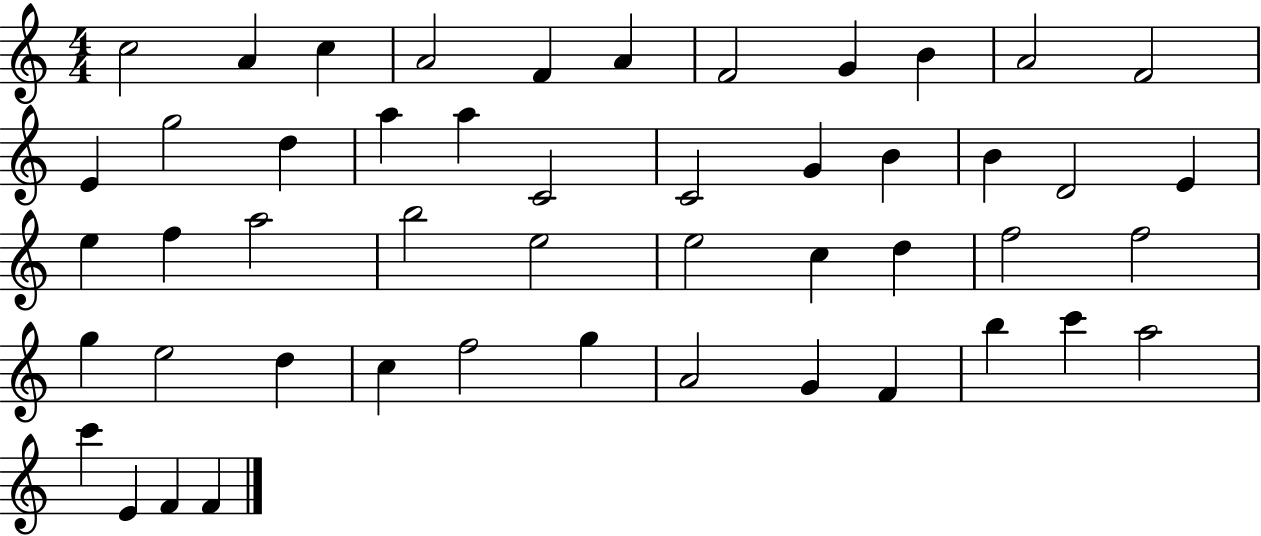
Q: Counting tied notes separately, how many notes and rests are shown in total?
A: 49